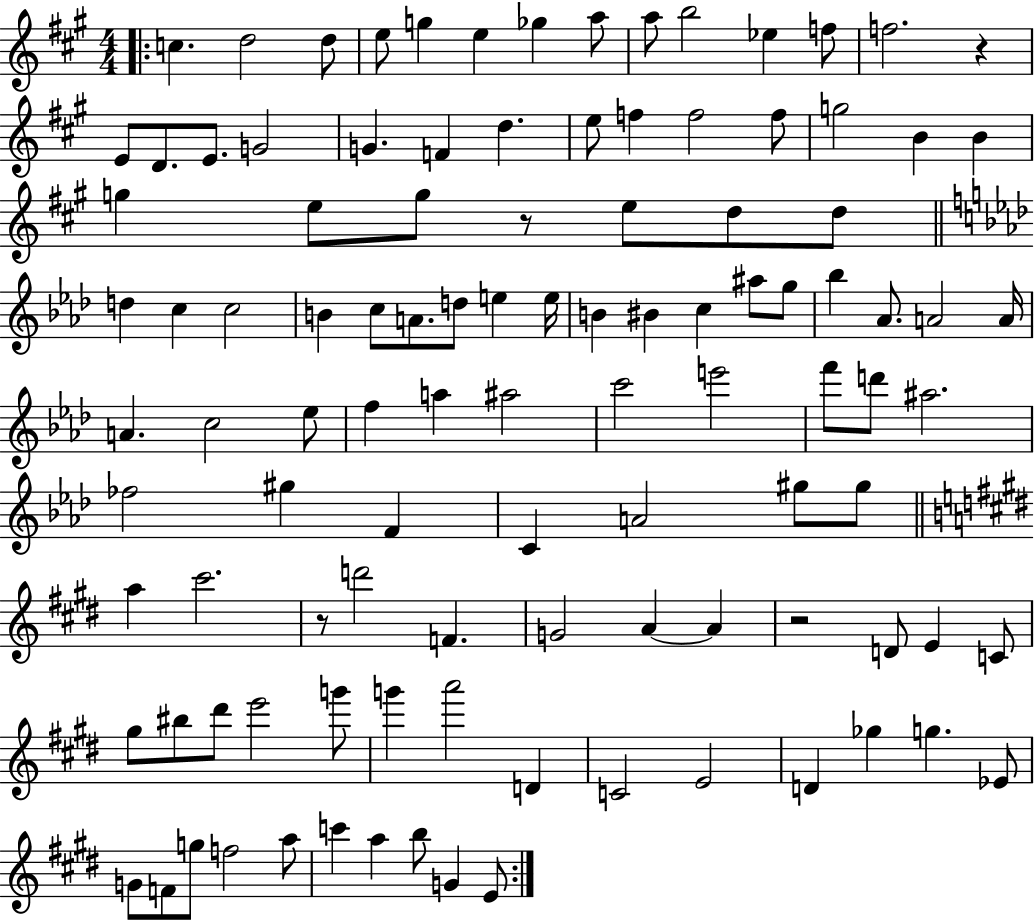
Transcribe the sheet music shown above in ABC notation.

X:1
T:
M:4/4
L:1/8
K:A
|: =c3 d4 d | e =g2 e2 _g2 a | a b4 _e2 =f | =f6 z2 |
E D3/2 E3/2 =G4 | =G3 =F2 d3 | e =f2 =f4 =f | =g4 B2 B2 |
=g2 e =g z e d d ||
K:Fm
=d2 c2 c4 | =B2 c =A3/2 =d =e2 =e/2 | =B2 ^B2 c2 ^a g | b2 A3/2 =A4 =A/2 |
=A3 c4 e | f2 =a2 ^a4 | c'4 =e'4 | f' =d' ^a6 |
_f4 ^g2 =F2 | C2 =A4 ^g ^g ||
K:E
a2 c'6 | z =d'4 =F3 | =G4 A2- A2 | z4 =D E2 =C |
g ^b d' e'4 =g' | =g'2 a'4 =D2 | =C4 E4 | =D2 _g2 =g3 _E |
=G =F =g =f4 a | =c'2 a2 b =G2 E :|